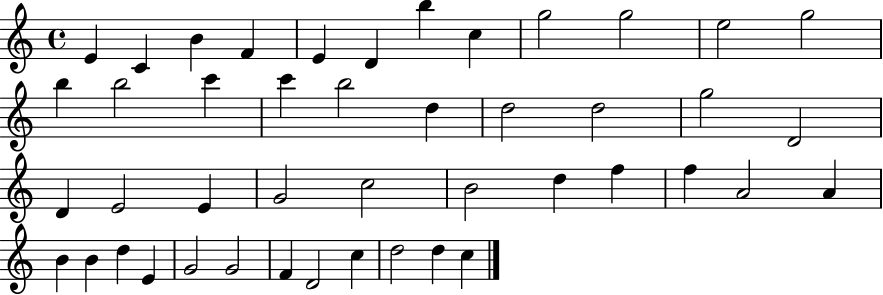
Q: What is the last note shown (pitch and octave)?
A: C5